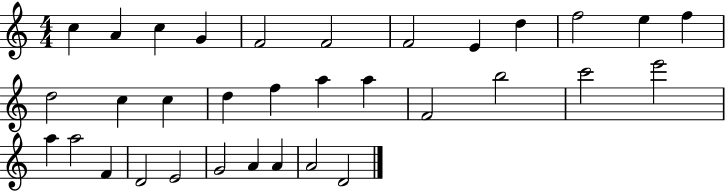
C5/q A4/q C5/q G4/q F4/h F4/h F4/h E4/q D5/q F5/h E5/q F5/q D5/h C5/q C5/q D5/q F5/q A5/q A5/q F4/h B5/h C6/h E6/h A5/q A5/h F4/q D4/h E4/h G4/h A4/q A4/q A4/h D4/h